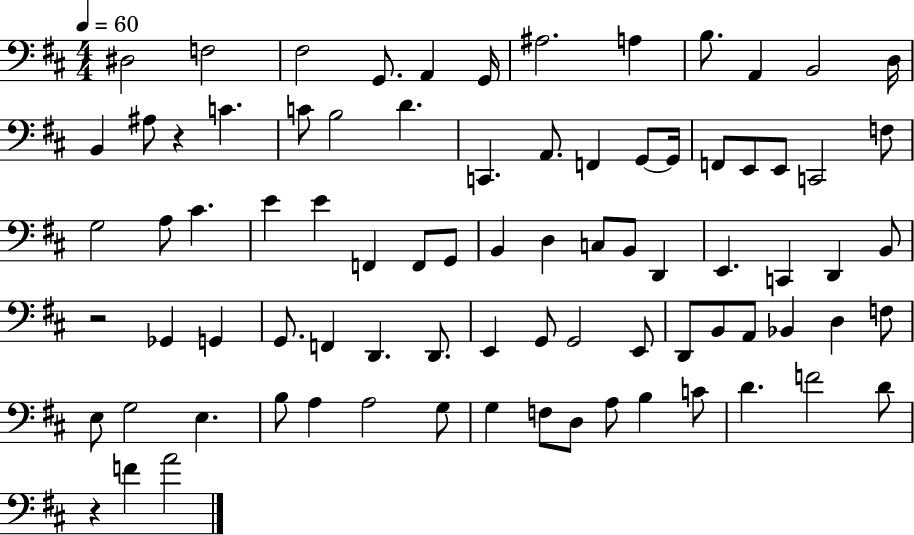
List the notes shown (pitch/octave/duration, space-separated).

D#3/h F3/h F#3/h G2/e. A2/q G2/s A#3/h. A3/q B3/e. A2/q B2/h D3/s B2/q A#3/e R/q C4/q. C4/e B3/h D4/q. C2/q. A2/e. F2/q G2/e G2/s F2/e E2/e E2/e C2/h F3/e G3/h A3/e C#4/q. E4/q E4/q F2/q F2/e G2/e B2/q D3/q C3/e B2/e D2/q E2/q. C2/q D2/q B2/e R/h Gb2/q G2/q G2/e. F2/q D2/q. D2/e. E2/q G2/e G2/h E2/e D2/e B2/e A2/e Bb2/q D3/q F3/e E3/e G3/h E3/q. B3/e A3/q A3/h G3/e G3/q F3/e D3/e A3/e B3/q C4/e D4/q. F4/h D4/e R/q F4/q A4/h